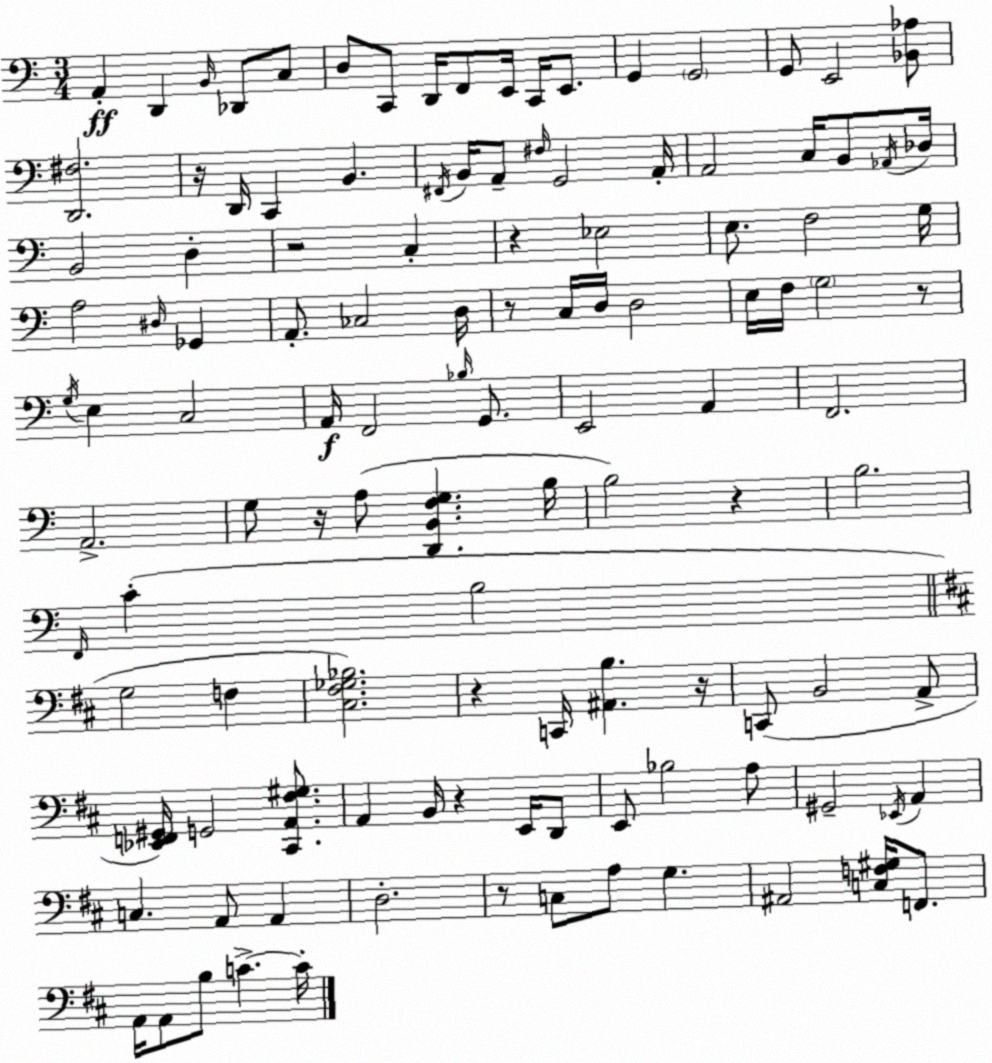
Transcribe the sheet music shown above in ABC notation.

X:1
T:
M:3/4
L:1/8
K:Am clef=bass
!ff!.A,,2 D,,2 {B,,/2} _D,, C, | D, C,, D,,/2 F,, E,,/2 C,,/2 E,,3/2 | G,,2 G,,4 | G,, E,,4 [_B,,_A,] |
[D,,^F,]6 | z/2 D,,/2 C,,2 B,,3 | {/^F,,/2} B,,/2 !tenuto!A,, {^F,/2} G,,4 .A,,/2 | A,,4 C,/2 B,, {/_A,,/2} _D,/2 |
B,,4 .D,2 | z4 .C,2 | z2 _E,4 | E,3/2 F,4 G,/2 |
A,4 {^D,/2} _G,,2 | .A,,3/2 _C,4 D,/2 | z C,/2 D,/2 D,4 | E,/2 F,/2 G,4 z |
{/G,/2} E,2 C,4 | !f!A,,/2 F,,4 {_B,/2} G,,3/2 | E,,4 A,,2 | F,,6 |
!accent!A,,6 | G, z/2 (A, [D,,B,,F,G,]3 B,/2 | B,4) z2 | B,6 |
{F,,/2} (.C2 B,4 ||
K:D clef=bass
G,4 =F,2 | [C,F,_G,_B,]6) | z2 =C,,/2 [^A,,B,]3 z/2 | (=C,, B,,4 !accent!A,, |
[_E,,=F,,^G,,]/2) =G,,4 [C,,A,,^F,^G,]3/2 | A,,2 B,,/2 z2 E,,/2 D,, | E,, _B,4 A, | !tenuto!^G,,4 {/_E,,/2} A,,2 |
=C,3 A,, A,,2 | .D,6 | z =C, A, G,3 | ^A,,4 [=C,=F,^G,]/2 =F,,3/2 |
A,,/2 A,, B, !accent!=C3- .=C/2 |]